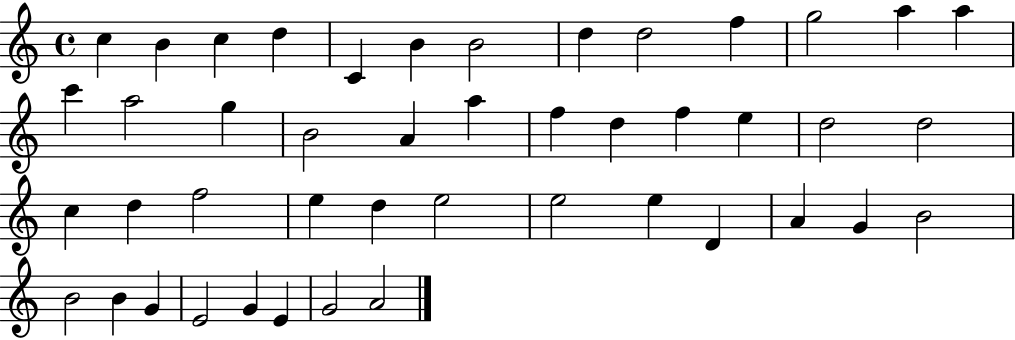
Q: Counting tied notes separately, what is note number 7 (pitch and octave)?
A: B4